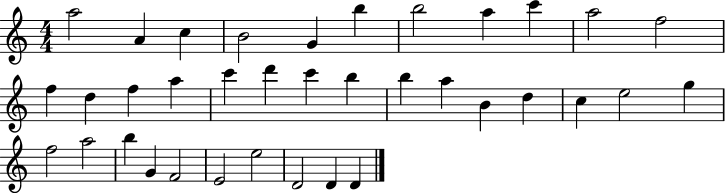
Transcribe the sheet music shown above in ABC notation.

X:1
T:
M:4/4
L:1/8
K:C
a4 A2 c2 | B4 G2 b2 | b4 a2 c'2 | a4 f4 |
f2 d2 f2 a2 | c'2 d'2 c'2 b2 | b2 a2 B2 d2 | c2 e4 g2 |
f4 a4 | b2 G2 F4 | E4 e4 | D4 D2 D2 |]